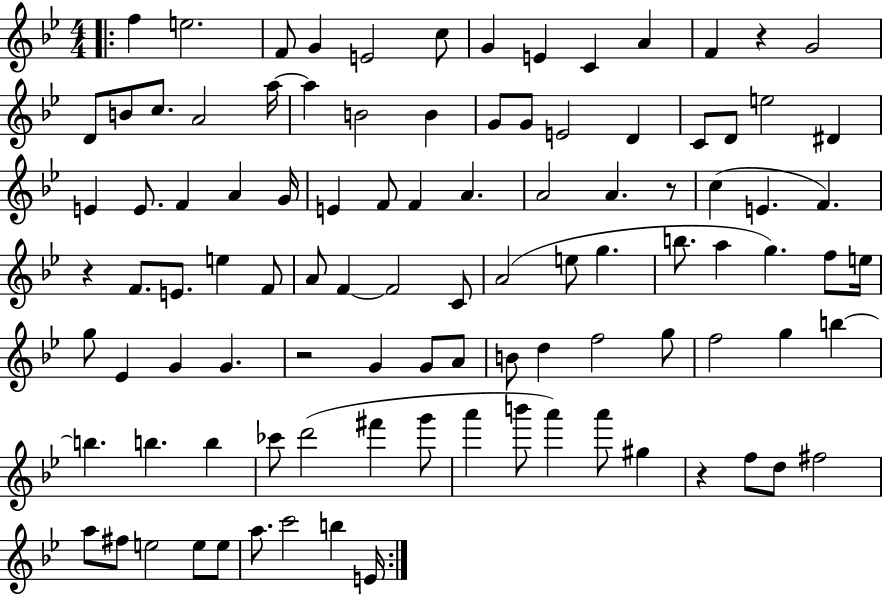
X:1
T:
M:4/4
L:1/8
K:Bb
|: f2 =e6 | F G2 =E4 c | G2 =E2 C2 A2 | F2 z2 G4 |
D =B c3/2 A4 a/2- | a2 =B4 =B2 | G G =E4 D2 | C D =e4 ^D2 |
=E2 =E3/2 F2 A2 G/2 | =E2 F F2 A3 | A4 A3 z | (c2 =E3 F3) |
z2 F3/2 =E3/2 =e2 F | A F2- F4 C | (A4 =e g3 | =b3/2 a2 g3) f =e/2 |
g E2 G2 G3 | z4 G2 G A | =B d2 f4 g | f4 g2 =b2- |
=b3 =b3 =b2 | _c' (d'4 ^f'2 g' | a'2 =b' a'2) a' ^g2 | z2 f d ^f4 |
a ^f =e4 =e =e | a3/2 c'4 =b2 =E/2 :|